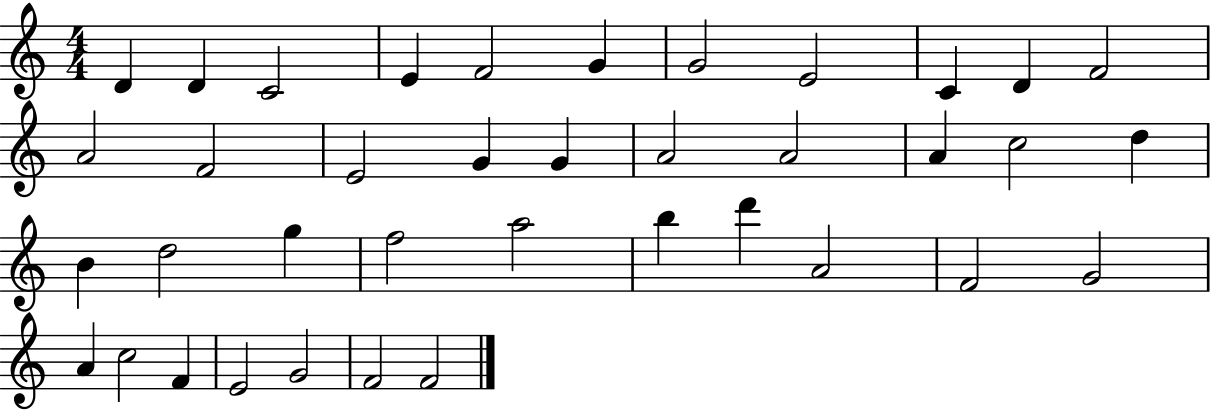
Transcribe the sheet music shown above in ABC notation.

X:1
T:
M:4/4
L:1/8
K:C
D2 D2 C4 | E2 F4 G2 | G4 E4 | C2 D2 F4 |
A4 F4 | E4 G2 G2 | A4 A4 | A2 c4 d2 |
B2 d4 g2 | f4 a4 | b2 d'2 A4 | F4 G4 |
A2 c4 F2 | E4 G4 | F4 F4 |]